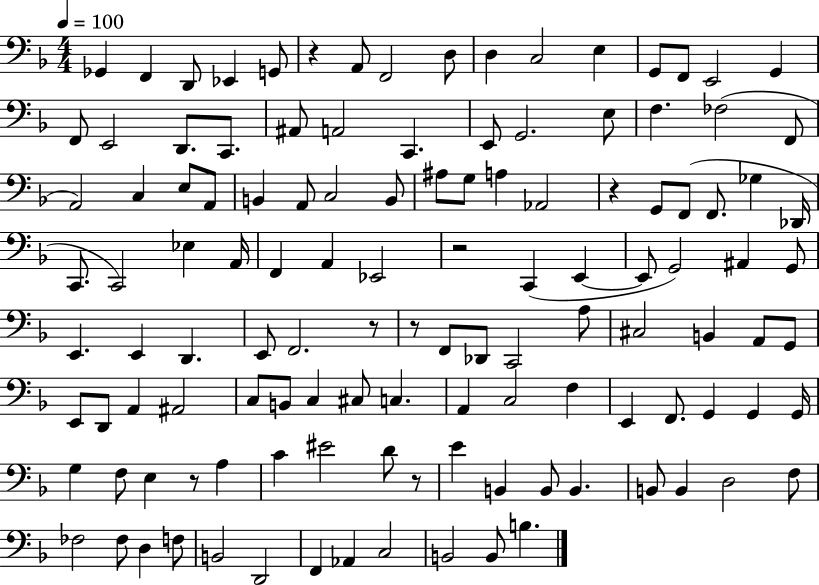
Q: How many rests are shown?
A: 7